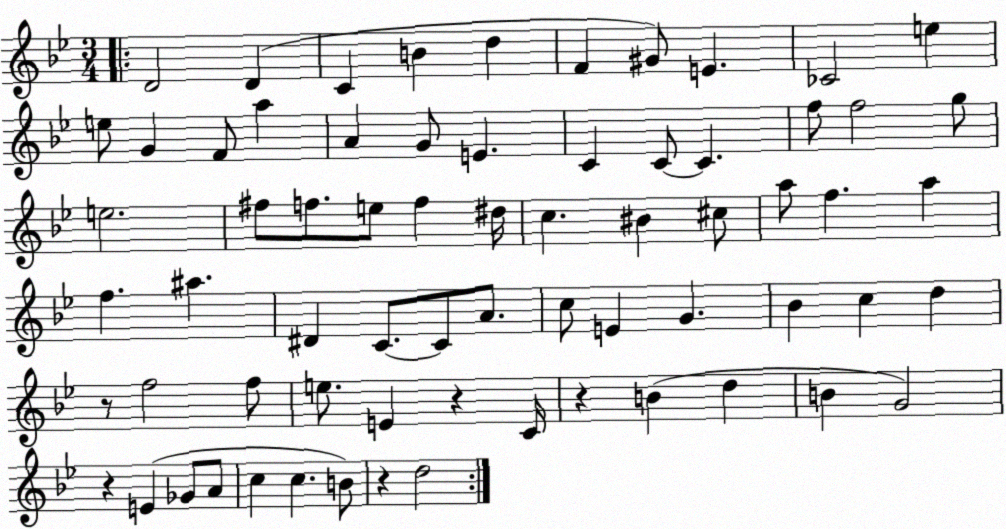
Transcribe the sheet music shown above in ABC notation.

X:1
T:
M:3/4
L:1/8
K:Bb
|: D4 (D2 | C2 =B2 d2 | F2 ^G) =E3 | _C4 =e2 |
=e G2 F a2 | A2 G =E3 | C2 C- C3 | f f4 g |
=e6 | ^f =f3/2 =e =f2 ^d/2 | c3 ^B2 ^c | a f3 a2 |
f3 ^a3 | ^D2 C3/2- C A3/2 | c =E2 G3 | B2 c2 d2 |
z f4 f | =e3/2 =E2 z2 C/2 | z2 (=B2 d2 | =B2 G4) |
z2 (=E2 _G A | c2 c3 =B) | z2 d4 :|